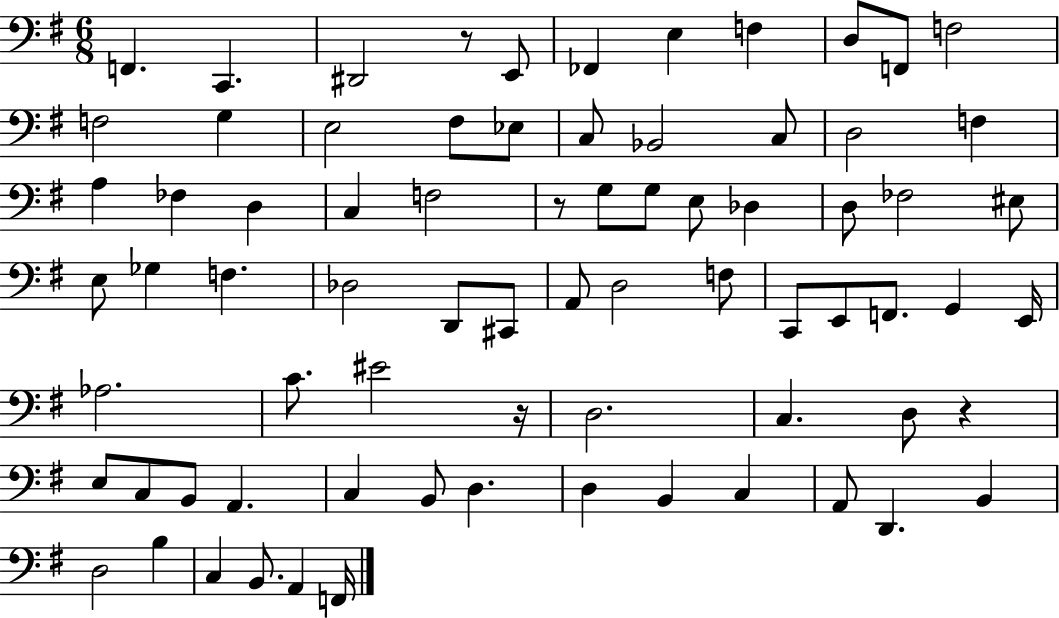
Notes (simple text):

F2/q. C2/q. D#2/h R/e E2/e Fb2/q E3/q F3/q D3/e F2/e F3/h F3/h G3/q E3/h F#3/e Eb3/e C3/e Bb2/h C3/e D3/h F3/q A3/q Fb3/q D3/q C3/q F3/h R/e G3/e G3/e E3/e Db3/q D3/e Fb3/h E#3/e E3/e Gb3/q F3/q. Db3/h D2/e C#2/e A2/e D3/h F3/e C2/e E2/e F2/e. G2/q E2/s Ab3/h. C4/e. E#4/h R/s D3/h. C3/q. D3/e R/q E3/e C3/e B2/e A2/q. C3/q B2/e D3/q. D3/q B2/q C3/q A2/e D2/q. B2/q D3/h B3/q C3/q B2/e. A2/q F2/s